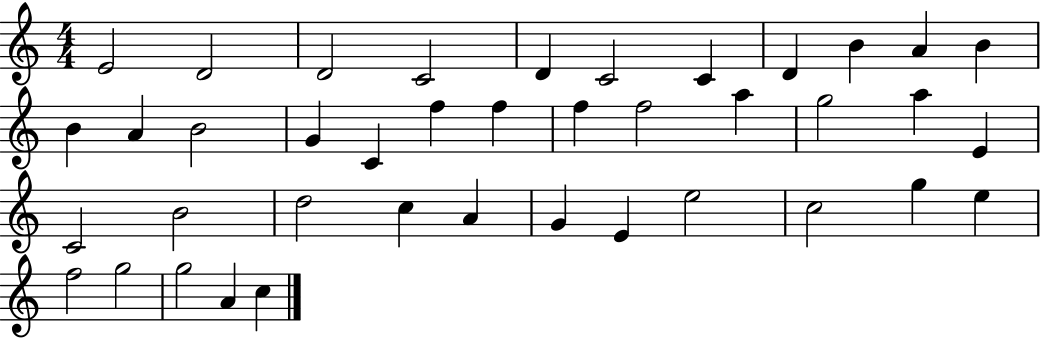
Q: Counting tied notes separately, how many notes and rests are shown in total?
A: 40